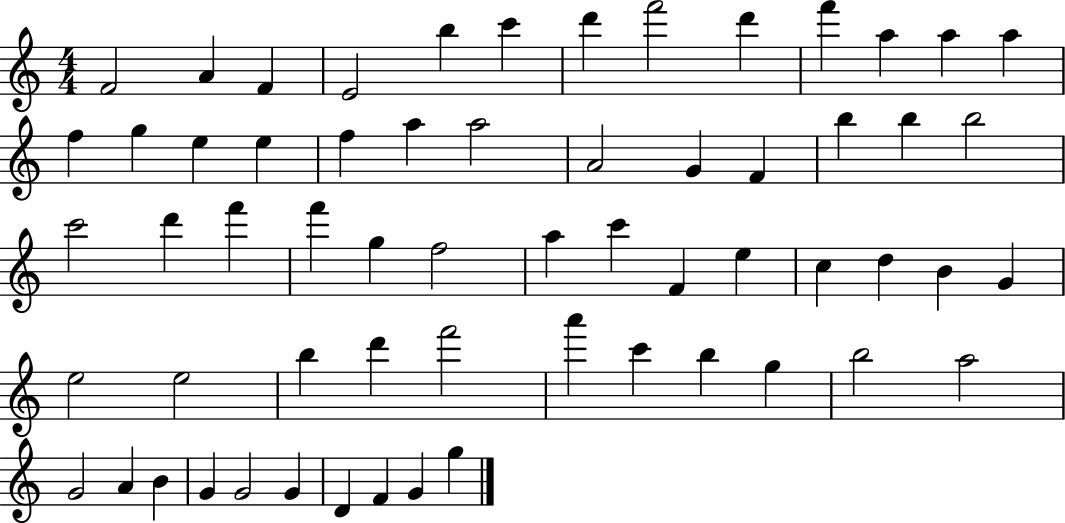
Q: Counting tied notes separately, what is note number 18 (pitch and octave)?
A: F5